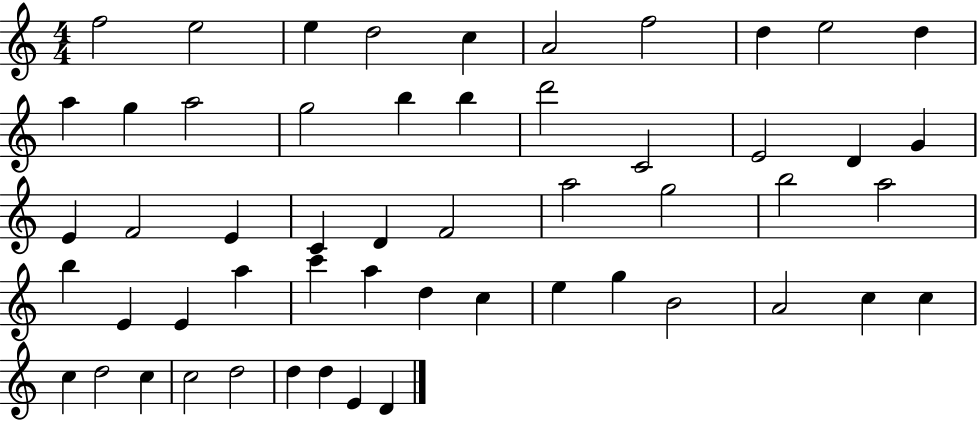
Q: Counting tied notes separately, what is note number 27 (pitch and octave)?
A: F4